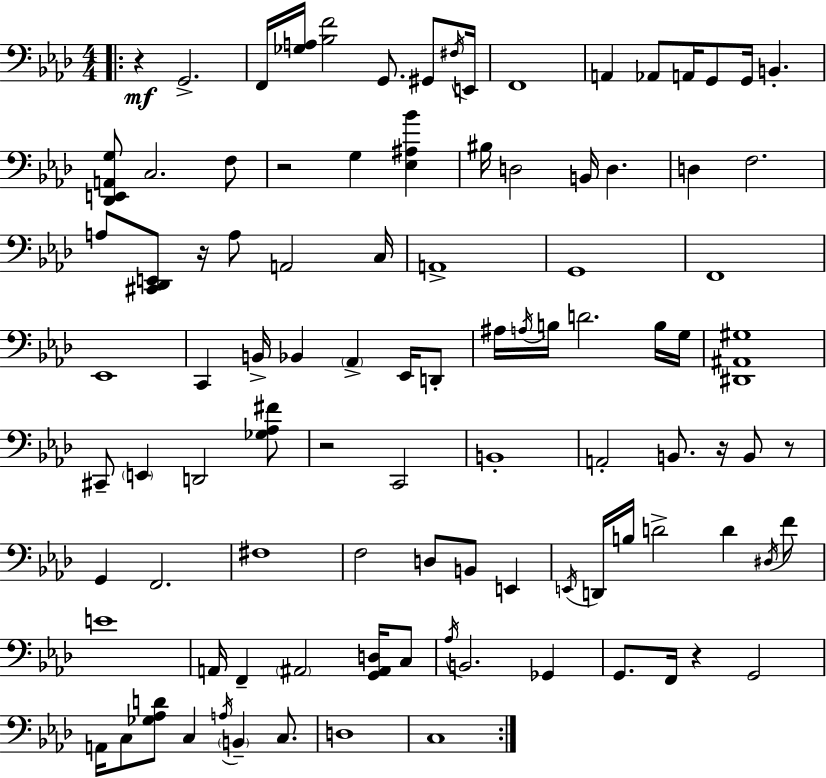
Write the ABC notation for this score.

X:1
T:
M:4/4
L:1/8
K:Fm clef=bass
|: !mf!z2 !accent!G,,6 | F,,/2 [_G,=A,]/2 [B,F]4 =G,,3/2 ^G,, {/^F,/2} =E,,/2 | F,,8 | =A,,2 _A,, =A,,/2 G,, G,,/2 .=B,,3 |
[D,,=E,,=A,,G,] C,6 F, | z4 G,2 [E,^A,B]2 | ^B,/2 =D,4 =B,,/2 =D,3 | =D,2 F,6 |
=A, [^C,,D,,=E,,] z/2 =A, =A,,4 =C,/2 | !accent!=A,,8 | G,,8 | F,,8 |
E,,8 | C,,2 !accent!=B,,/2 _B,,2 !accent!A,,2 E,,/2 .=D,, | ^A,/2 {/=A,/2} =B,/2 =D6 =B,/2 G,/2 | [^D,,^A,,^G,]8 |
!tenuto!^C,, =E,,2 =D,,4 [_G,A,^F] | z4 C,,4 | .=B,,8 | .=A,,4 =B,,3/2 z/2 =B,, z |
G,,2 F,,6 | ^F,8 | F,4 =D, =B,, =E,,2 | {/=E,,/2} =D,,/2 =B,/2 !accent!=D4 =D2 {/^D,/2} F |
=E8 | =A,,/2 !tenuto!F,,2 ^A,,4 [G,,^A,,=D,]/2 C, | {/A,/2} =B,,6 _G,,2 | G,,3/2 F,,/2 z2 G,,4 |
=A,,/2 C, [_G,_A,=D] C,2 {/=A,/2} !tenuto!=B,,2 C,3/2 | =D,8 | C,8 :|